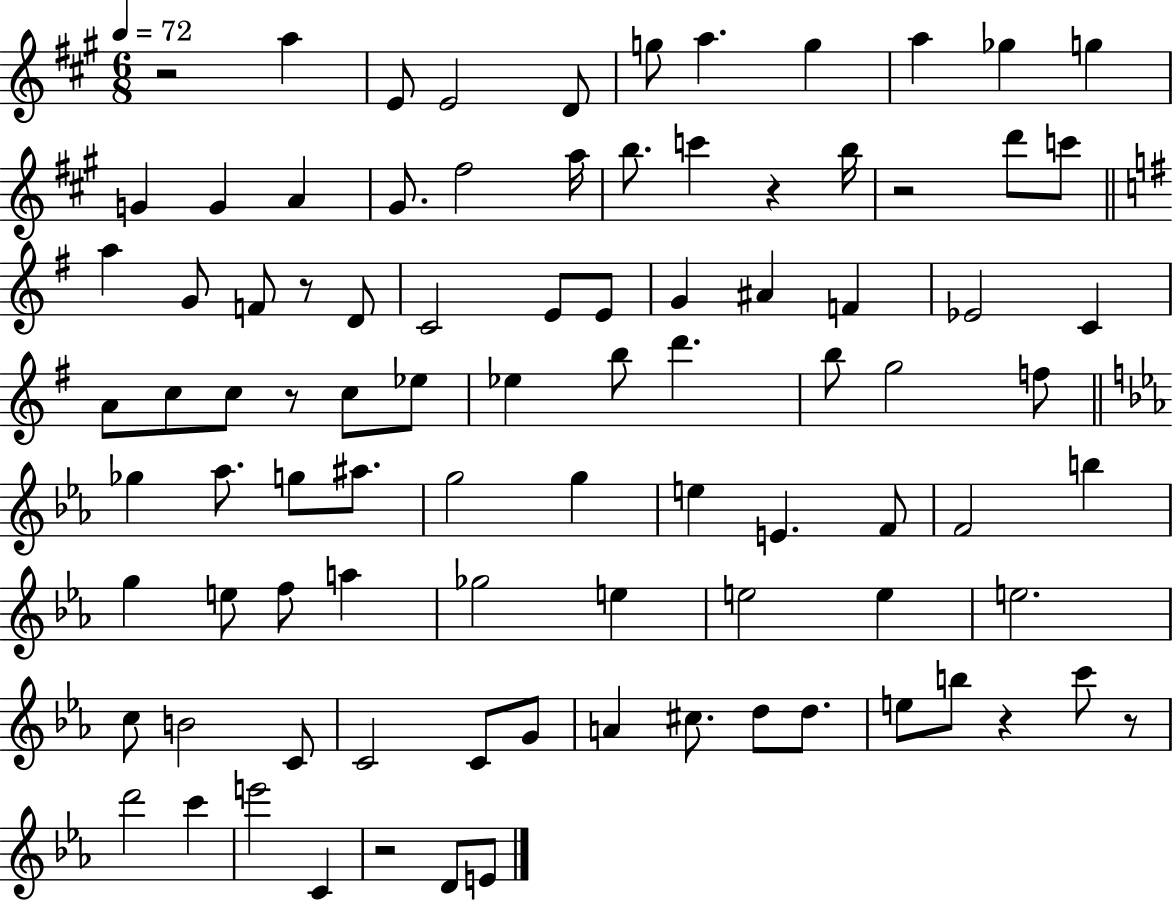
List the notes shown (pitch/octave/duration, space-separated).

R/h A5/q E4/e E4/h D4/e G5/e A5/q. G5/q A5/q Gb5/q G5/q G4/q G4/q A4/q G#4/e. F#5/h A5/s B5/e. C6/q R/q B5/s R/h D6/e C6/e A5/q G4/e F4/e R/e D4/e C4/h E4/e E4/e G4/q A#4/q F4/q Eb4/h C4/q A4/e C5/e C5/e R/e C5/e Eb5/e Eb5/q B5/e D6/q. B5/e G5/h F5/e Gb5/q Ab5/e. G5/e A#5/e. G5/h G5/q E5/q E4/q. F4/e F4/h B5/q G5/q E5/e F5/e A5/q Gb5/h E5/q E5/h E5/q E5/h. C5/e B4/h C4/e C4/h C4/e G4/e A4/q C#5/e. D5/e D5/e. E5/e B5/e R/q C6/e R/e D6/h C6/q E6/h C4/q R/h D4/e E4/e